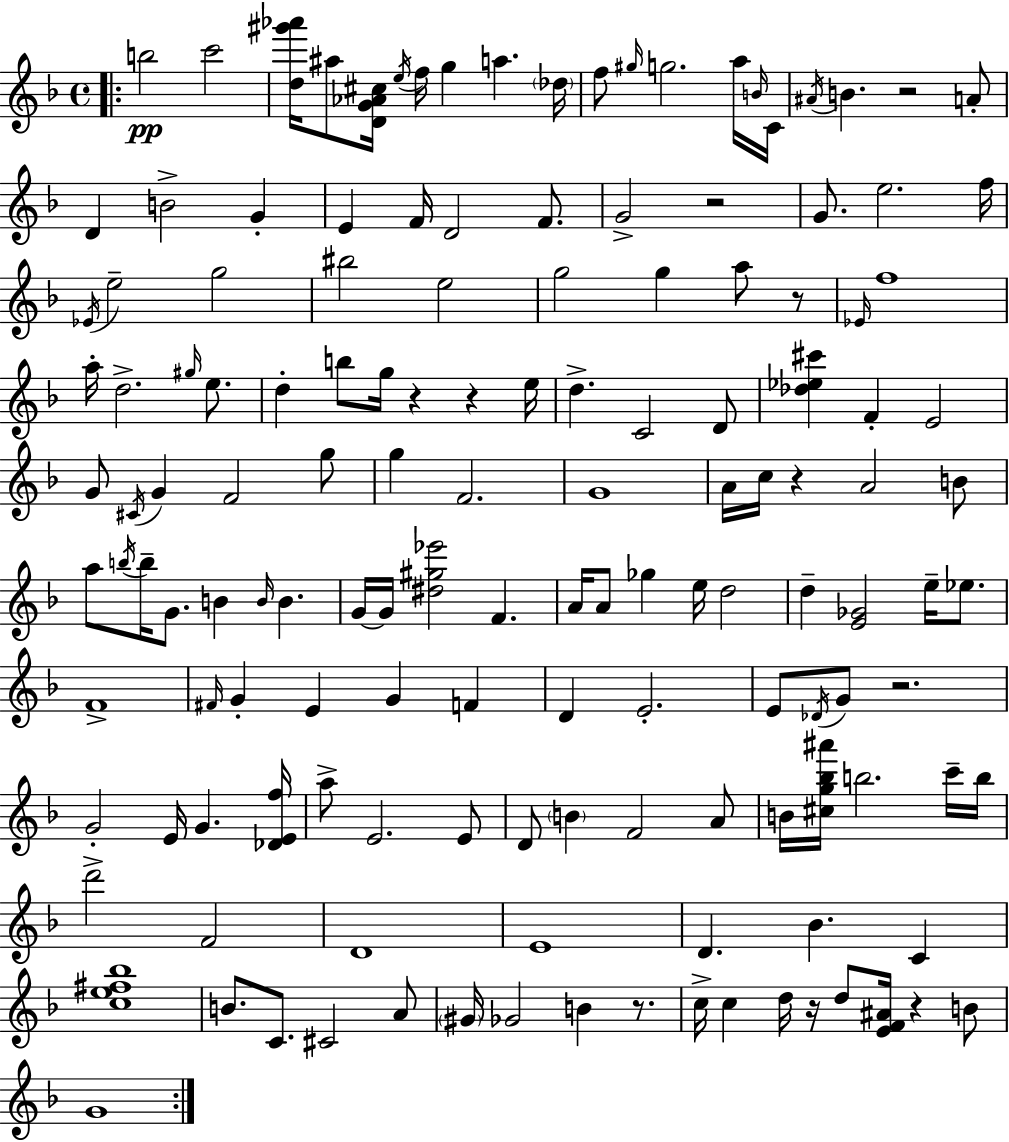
B5/h C6/h [D5,G#6,Ab6]/s A#5/e [D4,G4,Ab4,C#5]/s {E5/s} F5/s G5/q A5/q. Db5/s F5/e {G#5/s} G5/h. A5/s {B4/s} C4/s {A#4/s} B4/q. R/h A4/e D4/q B4/h G4/q E4/q F4/s D4/h F4/e. G4/h R/h G4/e. E5/h. F5/s {Eb4/s} E5/h G5/h B#5/h E5/h G5/h G5/q A5/e R/e {Eb4/s} F5/w A5/s D5/h. {G#5/s} E5/e. D5/q B5/e G5/s R/q R/q E5/s D5/q. C4/h D4/e [Db5,Eb5,C#6]/q F4/q E4/h G4/e {C#4/s} G4/q F4/h G5/e G5/q F4/h. G4/w A4/s C5/s R/q A4/h B4/e A5/e {B5/s} B5/s G4/e. B4/q {B4/s} B4/q. G4/s G4/s [D#5,G#5,Eb6]/h F4/q. A4/s A4/e Gb5/q E5/s D5/h D5/q [E4,Gb4]/h E5/s Eb5/e. F4/w {F#4/s} G4/q E4/q G4/q F4/q D4/q E4/h. E4/e {Db4/s} G4/e R/h. G4/h E4/s G4/q. [Db4,E4,F5]/s A5/e E4/h. E4/e D4/e B4/q F4/h A4/e B4/s [C#5,G5,Bb5,A#6]/s B5/h. C6/s B5/s D6/h F4/h D4/w E4/w D4/q. Bb4/q. C4/q [C5,E5,F#5,Bb5]/w B4/e. C4/e. C#4/h A4/e G#4/s Gb4/h B4/q R/e. C5/s C5/q D5/s R/s D5/e [E4,F4,A#4]/s R/q B4/e G4/w